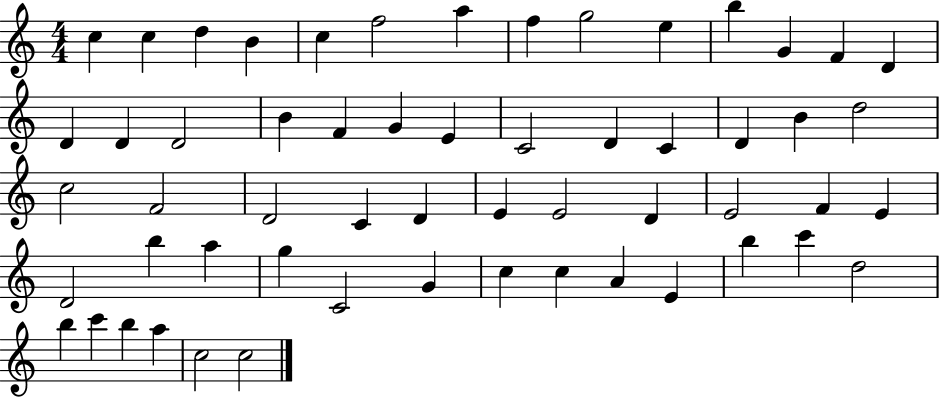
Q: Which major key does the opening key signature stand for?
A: C major